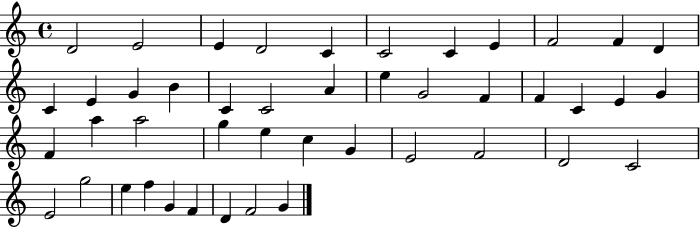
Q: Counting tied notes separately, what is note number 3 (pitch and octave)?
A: E4